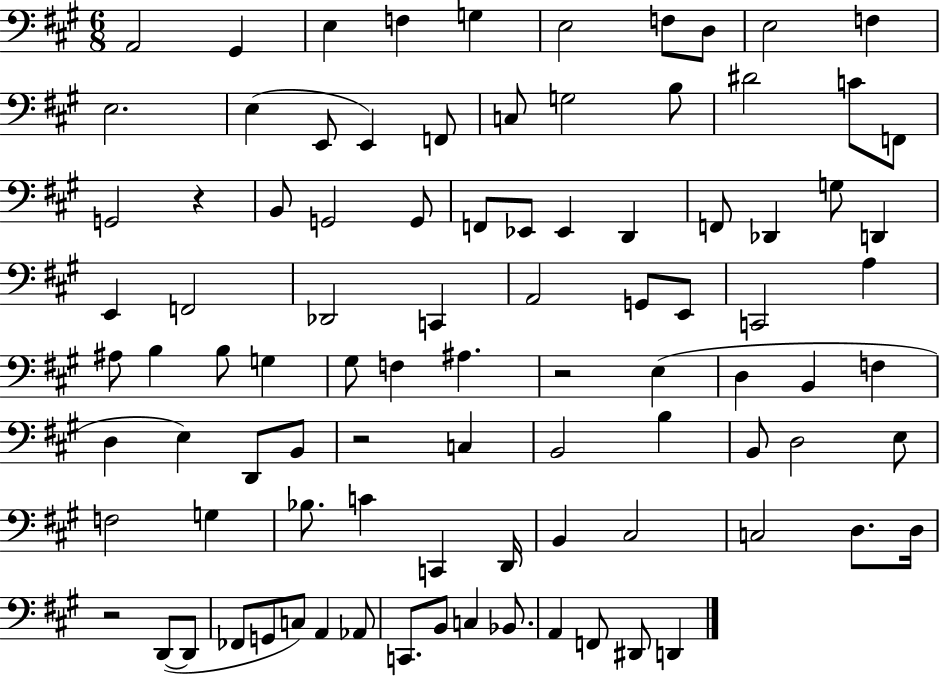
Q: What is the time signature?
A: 6/8